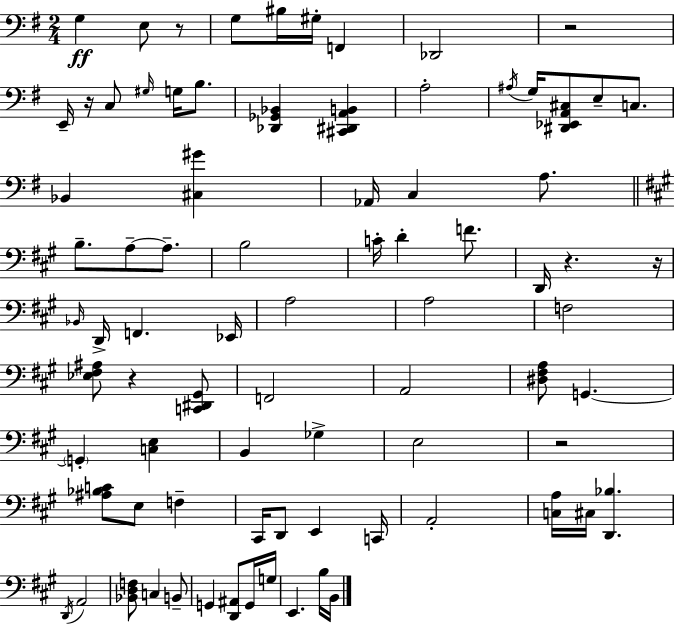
{
  \clef bass
  \numericTimeSignature
  \time 2/4
  \key e \minor
  g4\ff e8 r8 | g8 bis16 gis16-. f,4 | des,2 | r2 | \break e,16-- r16 c8 \grace { gis16 } g16 b8. | <des, ges, bes,>4 <cis, dis, a, b,>4 | a2-. | \acciaccatura { ais16 } g16 <dis, ees, a, cis>8 e8-- c8. | \break bes,4 <cis gis'>4 | aes,16 c4 a8. | \bar "||" \break \key a \major b8.-- a8--~ a8.-- | b2 | c'16-. d'4-. f'8. | d,16 r4. r16 | \break \grace { bes,16 } d,16-> f,4. ees,16 | a2 | a2 | f2 | \break <ees fis ais>8 r4 <c, dis, gis,>8 | f,2 | a,2 | <dis fis a>8 g,4.~ | \break \parenthesize g,4-. <c e>4 | b,4 ges4-> | e2 | r2 | \break <ais bes c'>8 e8 f4-- | cis,16 d,8 e,4 c,16 | a,2-. | <c a>16 cis16 <d, bes>4. | \break \acciaccatura { d,16 } a,2 | <bes, d f>8 c4 b,8-- | g,4 <d, ais,>8 g,16 g16 | e,4. b16 b,16 | \break \bar "|."
}